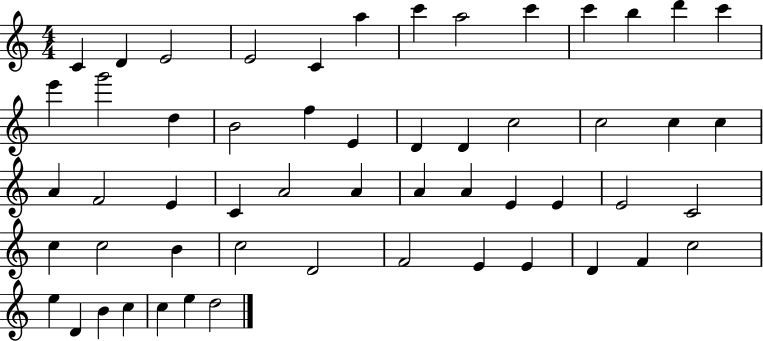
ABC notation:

X:1
T:
M:4/4
L:1/8
K:C
C2 D2 E4 | E4 C2 a2 | c'2 a4 c'2 | c'2 b2 d'2 c'2 |
e'2 g'4 d2 | B4 f2 E2 | D2 D2 c4 | c4 c2 c2 |
A2 F4 E2 | C2 A4 A2 | A2 A2 E2 E2 | E4 C4 |
c2 c4 B2 | c4 D4 | F4 E2 E2 | D2 F2 c4 |
e2 D2 B2 c2 | c2 e2 d4 |]